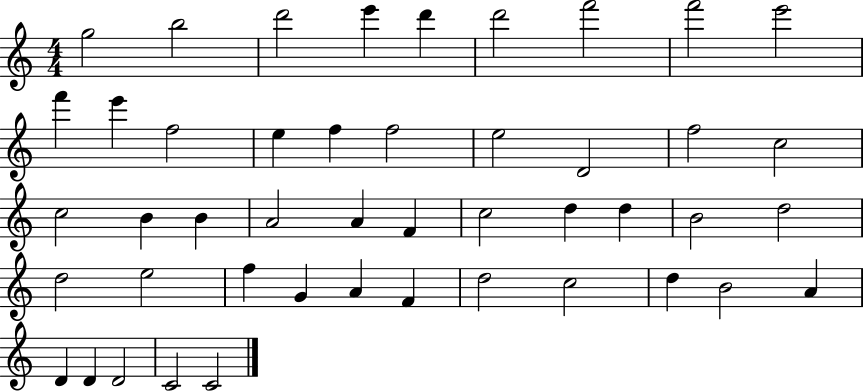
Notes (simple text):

G5/h B5/h D6/h E6/q D6/q D6/h F6/h F6/h E6/h F6/q E6/q F5/h E5/q F5/q F5/h E5/h D4/h F5/h C5/h C5/h B4/q B4/q A4/h A4/q F4/q C5/h D5/q D5/q B4/h D5/h D5/h E5/h F5/q G4/q A4/q F4/q D5/h C5/h D5/q B4/h A4/q D4/q D4/q D4/h C4/h C4/h